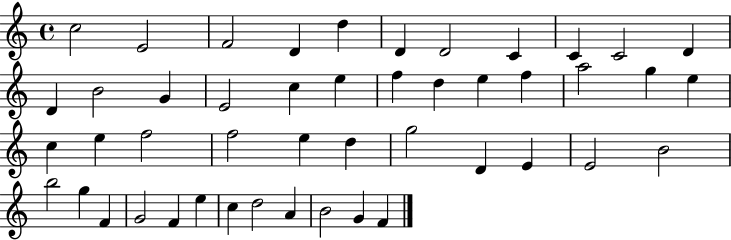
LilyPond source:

{
  \clef treble
  \time 4/4
  \defaultTimeSignature
  \key c \major
  c''2 e'2 | f'2 d'4 d''4 | d'4 d'2 c'4 | c'4 c'2 d'4 | \break d'4 b'2 g'4 | e'2 c''4 e''4 | f''4 d''4 e''4 f''4 | a''2 g''4 e''4 | \break c''4 e''4 f''2 | f''2 e''4 d''4 | g''2 d'4 e'4 | e'2 b'2 | \break b''2 g''4 f'4 | g'2 f'4 e''4 | c''4 d''2 a'4 | b'2 g'4 f'4 | \break \bar "|."
}